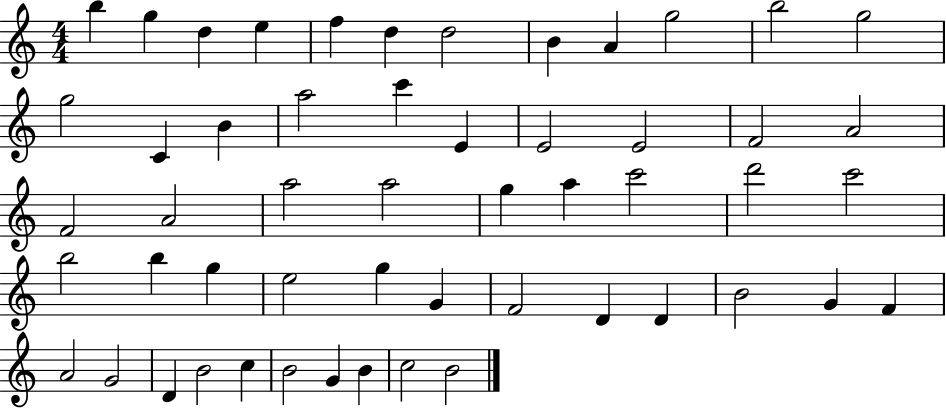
X:1
T:
M:4/4
L:1/8
K:C
b2 g2 d2 e2 | f2 d2 d4 | B2 A2 g4 | b4 g4 |
g4 C2 B2 | a4 c'2 E2 | E4 E4 | F4 A4 |
F4 A4 | a4 a4 | g2 a2 c'4 | d'4 c'4 |
b4 b2 g2 | e4 g2 G2 | F4 D2 D2 | B4 G2 F2 |
A4 G4 | D2 B4 c2 | B4 G2 B2 | c4 B4 |]